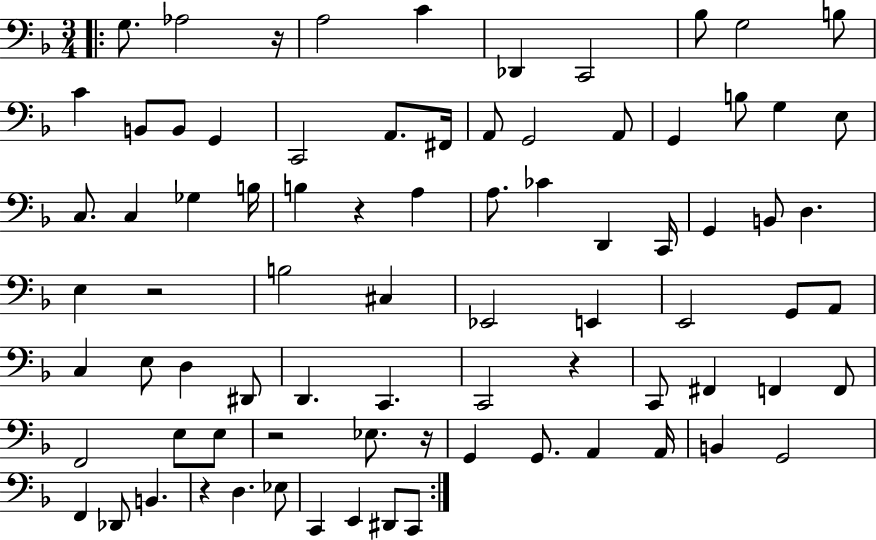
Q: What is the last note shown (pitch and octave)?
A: C2